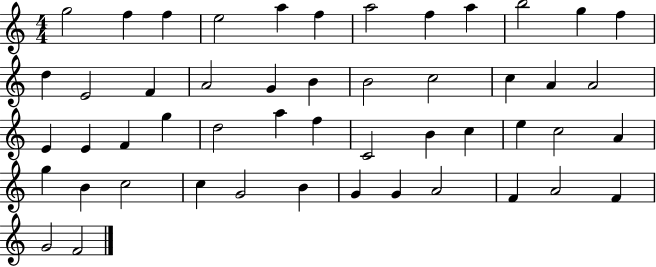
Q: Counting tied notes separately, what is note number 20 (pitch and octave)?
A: C5